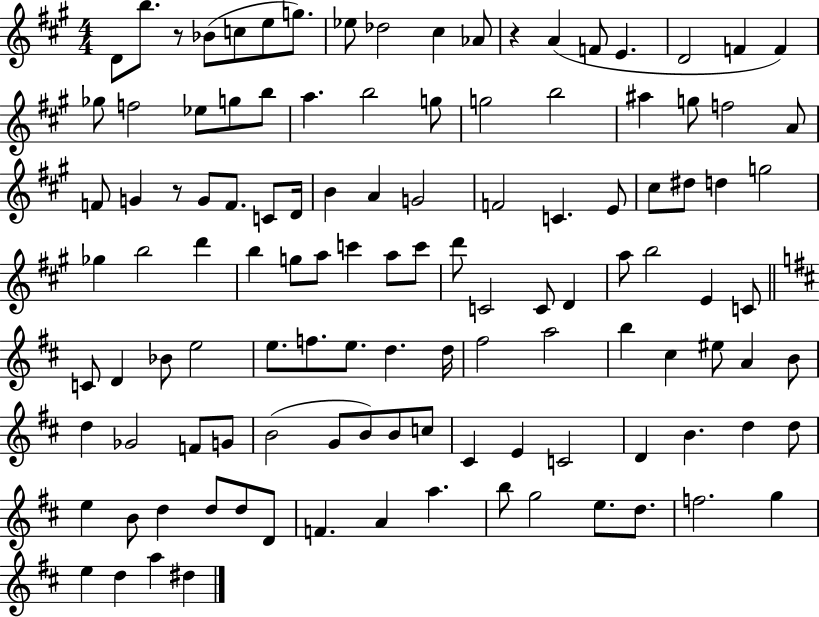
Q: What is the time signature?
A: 4/4